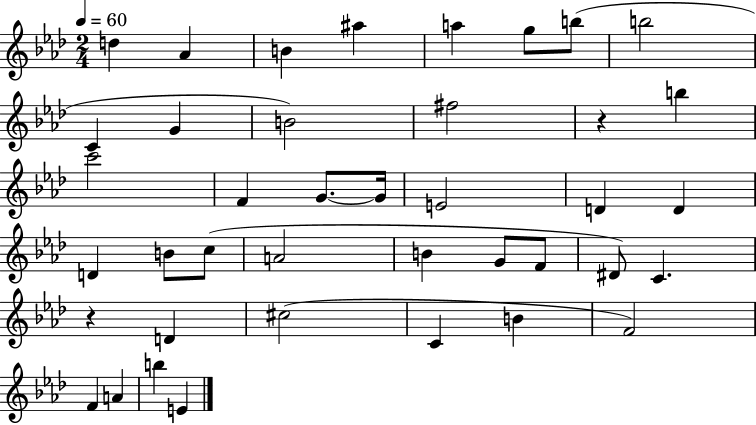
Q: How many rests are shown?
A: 2